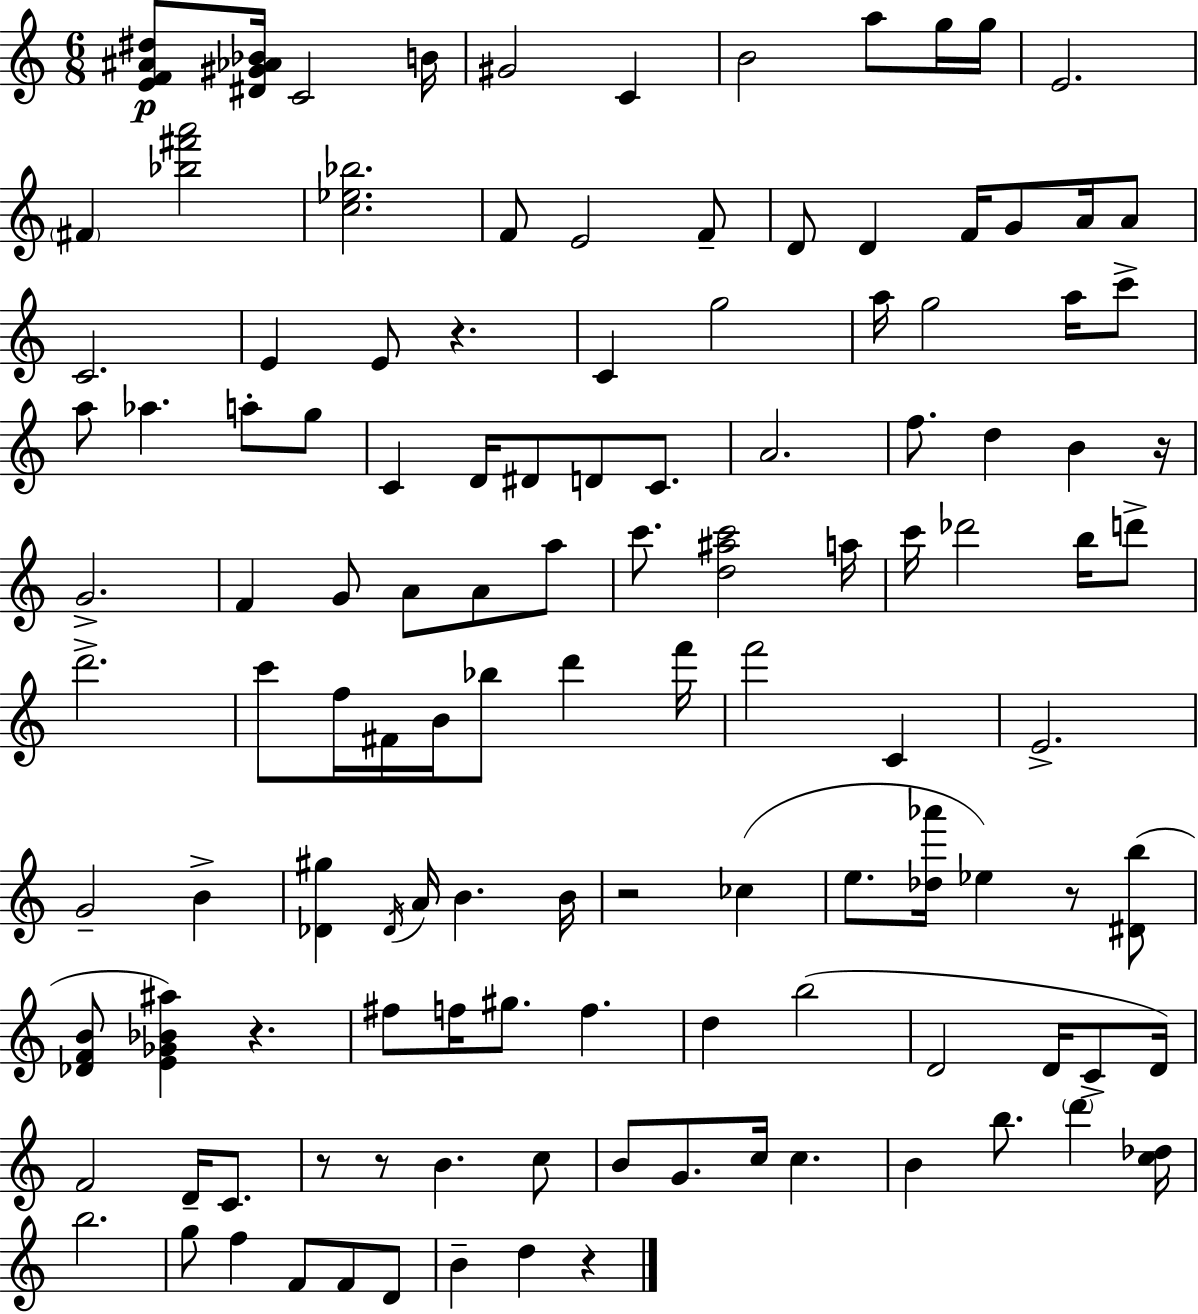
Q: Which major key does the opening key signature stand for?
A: C major